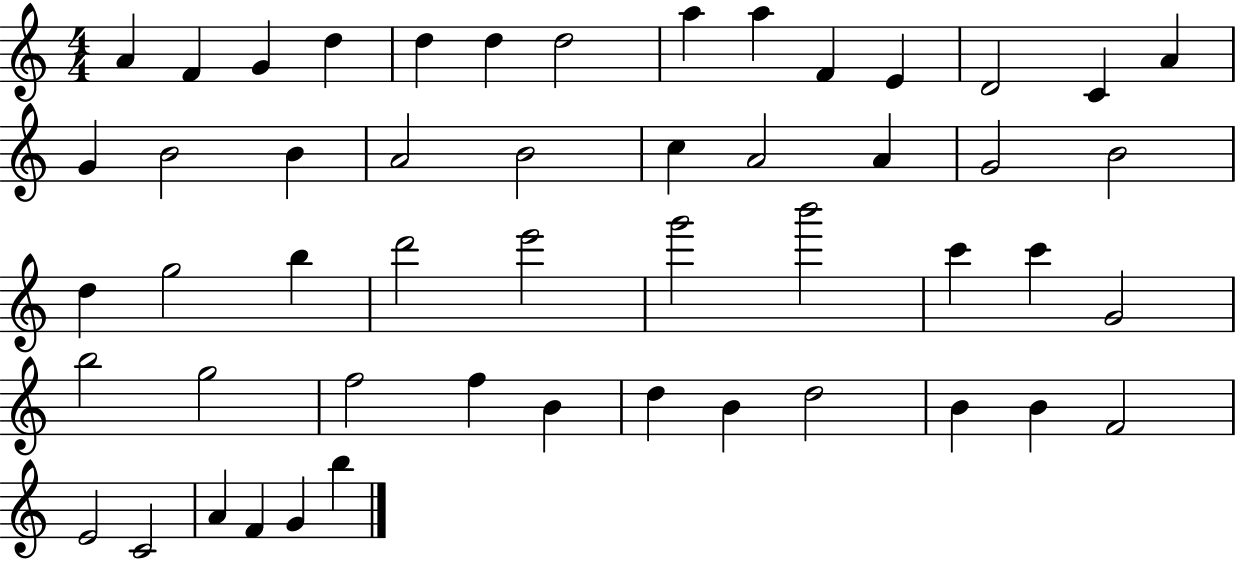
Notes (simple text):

A4/q F4/q G4/q D5/q D5/q D5/q D5/h A5/q A5/q F4/q E4/q D4/h C4/q A4/q G4/q B4/h B4/q A4/h B4/h C5/q A4/h A4/q G4/h B4/h D5/q G5/h B5/q D6/h E6/h G6/h B6/h C6/q C6/q G4/h B5/h G5/h F5/h F5/q B4/q D5/q B4/q D5/h B4/q B4/q F4/h E4/h C4/h A4/q F4/q G4/q B5/q